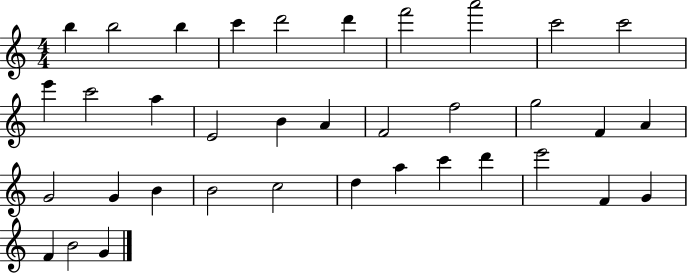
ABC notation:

X:1
T:
M:4/4
L:1/8
K:C
b2 b4 b2 | c'2 d'4 d'2 | f'4 a'4 | c'4 c'4 |
e'2 c'4 a2 | E4 B2 A2 | F4 f4 | g4 F2 A2 |
G4 G2 B2 | B4 c4 | d2 a2 c'2 d'2 | e'4 F2 G2 |
F2 B4 G2 |]